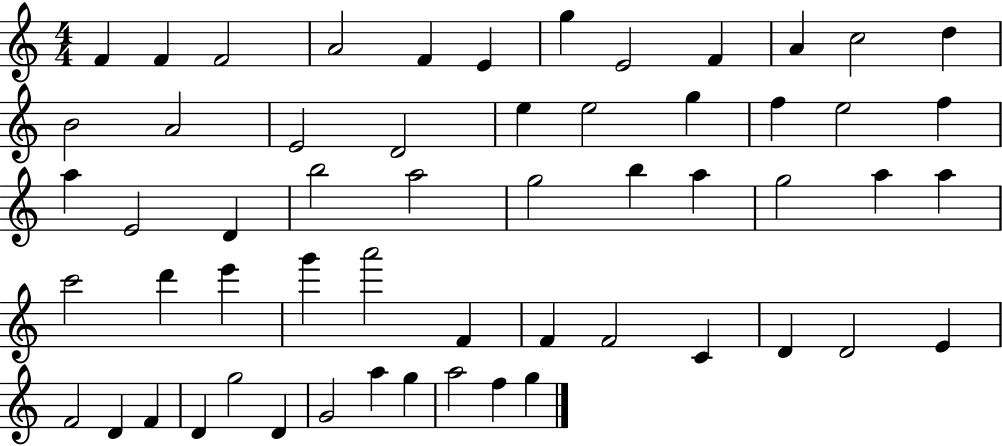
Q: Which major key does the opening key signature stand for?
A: C major